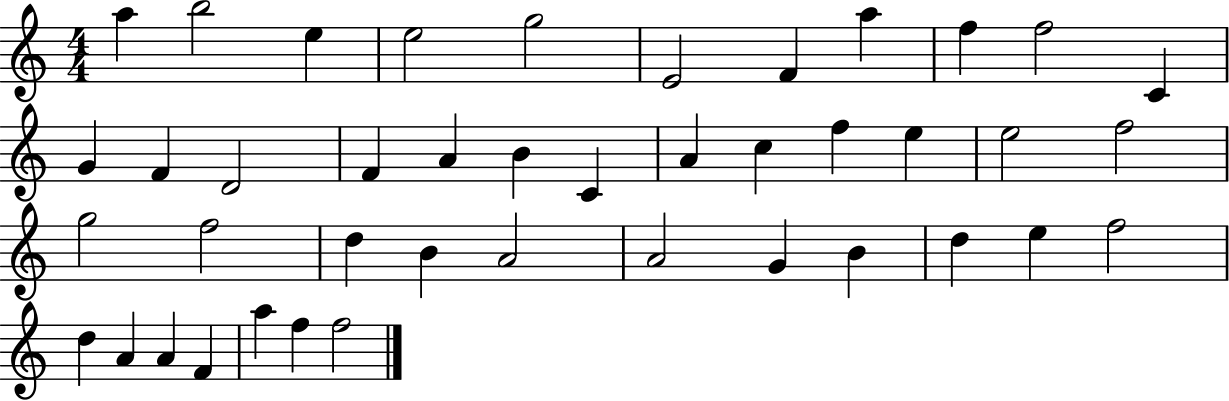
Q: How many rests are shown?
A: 0